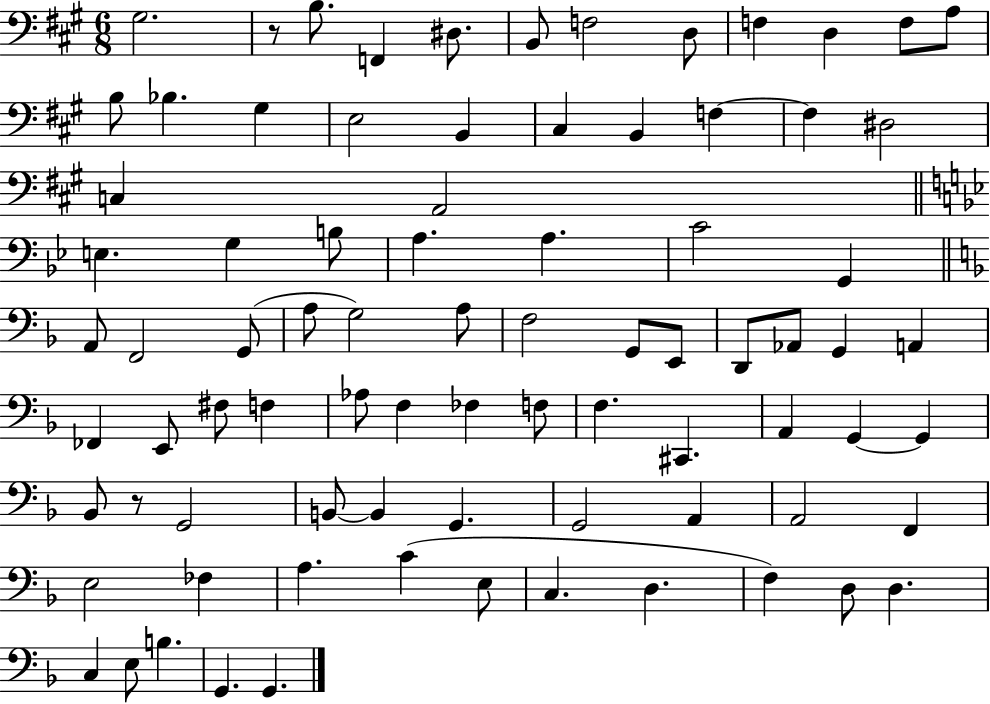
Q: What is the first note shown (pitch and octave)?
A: G#3